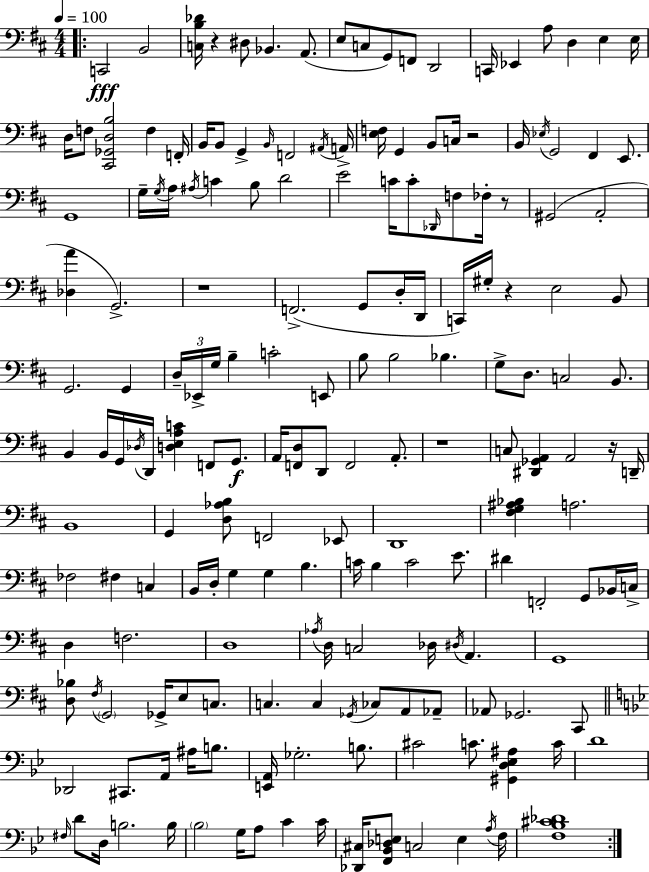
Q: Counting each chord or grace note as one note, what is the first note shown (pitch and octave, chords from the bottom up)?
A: C2